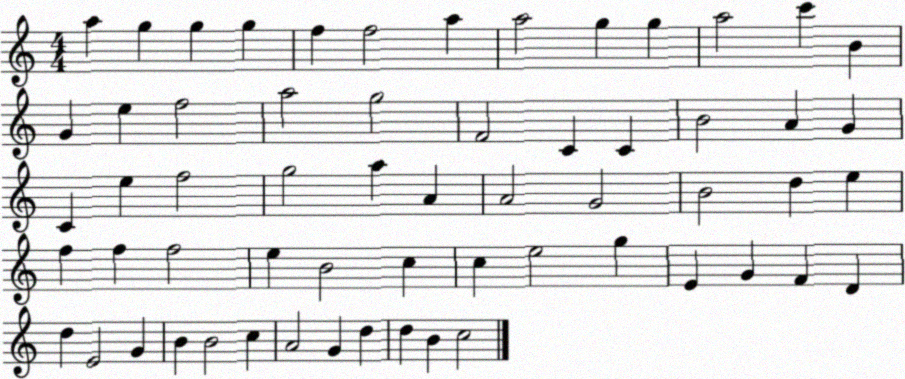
X:1
T:
M:4/4
L:1/8
K:C
a2 g2 g2 g2 | f2 f4 a2 | a4 g2 g2 | a4 c'2 B2 |
G2 e2 f4 | a4 g4 | F4 C2 C2 | B4 A2 G2 |
C2 e2 f4 | g4 a2 A2 | A4 G4 | B4 d2 e2 |
f2 f2 f4 | e2 B4 c2 | c2 e4 g2 | E2 G2 F2 D2 |
d2 E4 G2 | B2 B4 c2 | A4 G2 d2 | d2 B2 c4 |]